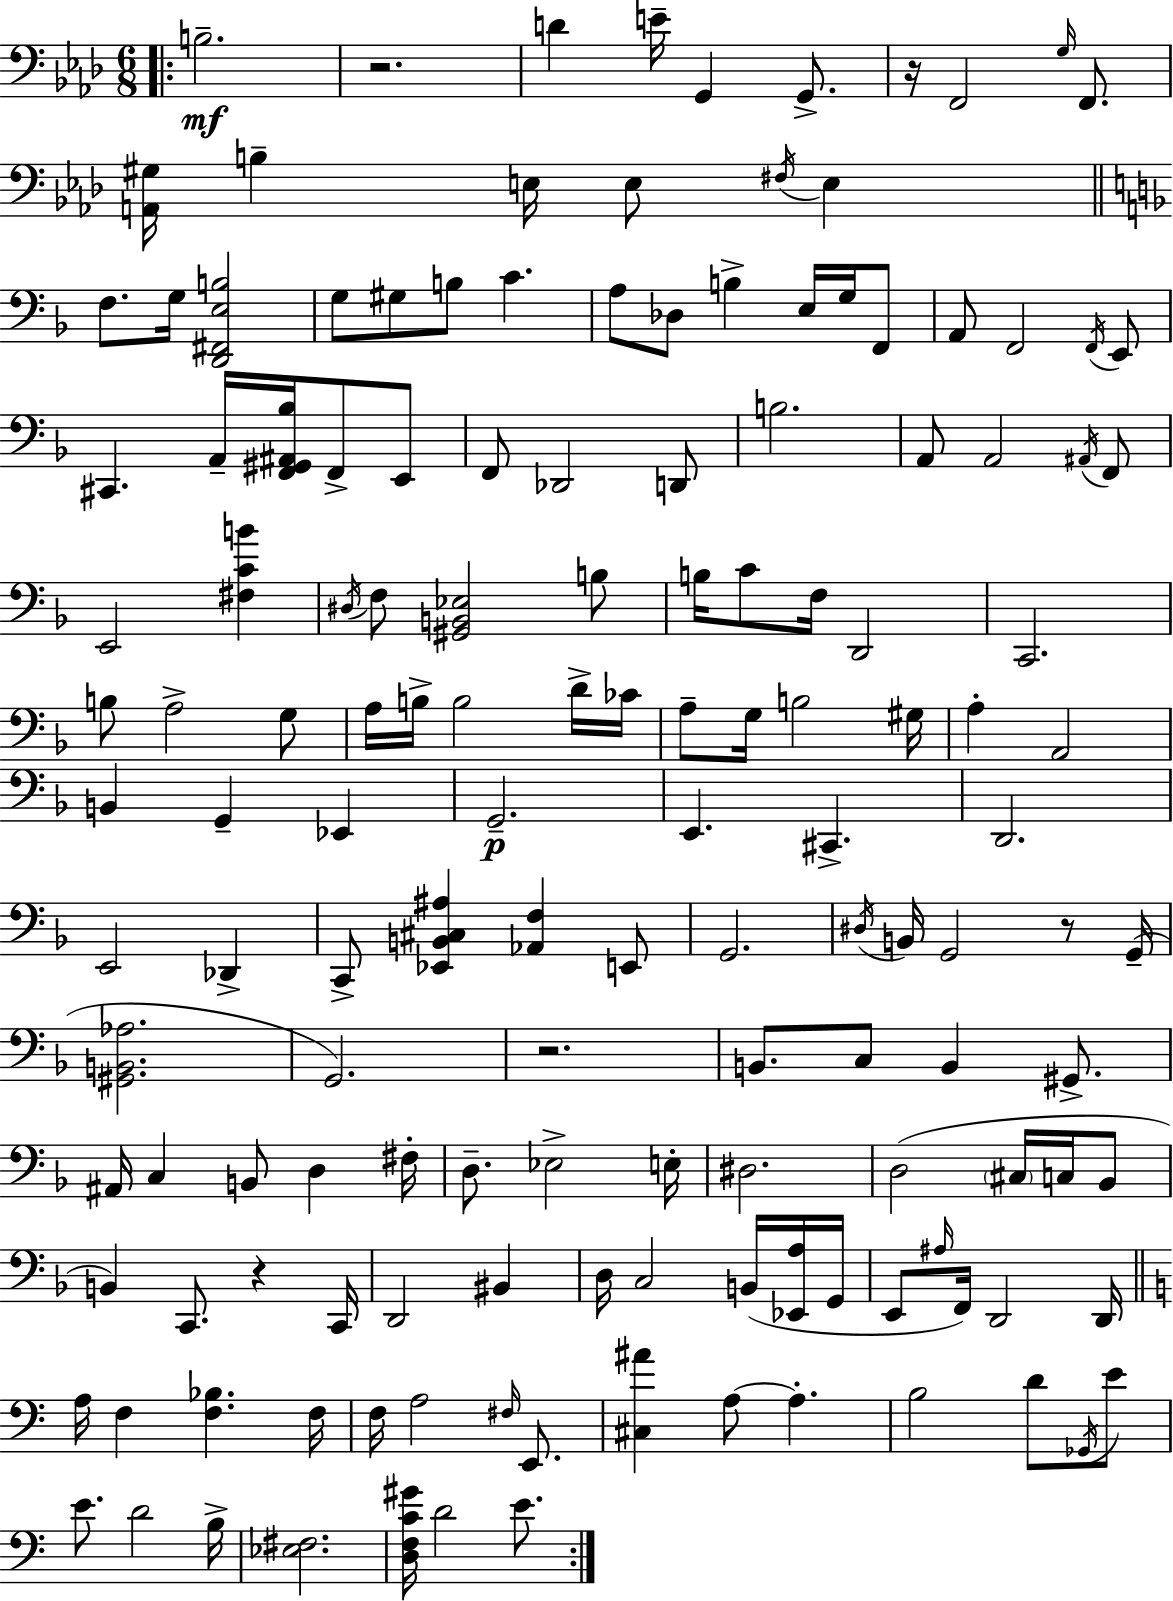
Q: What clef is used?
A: bass